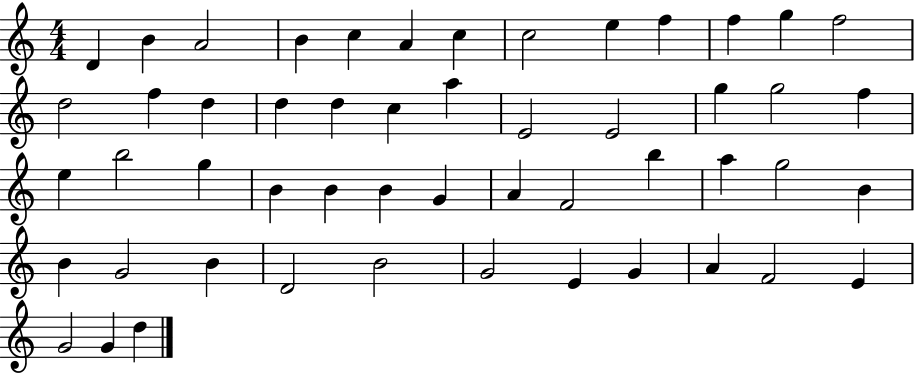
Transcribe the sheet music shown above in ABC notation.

X:1
T:
M:4/4
L:1/8
K:C
D2 B2 A4 | B2 c2 A2 c2 | c4 e2 f2 | f2 g2 f4 |
d4 f2 d2 | d2 d2 c2 a2 | E4 E4 | g2 g4 f2 |
e2 b4 g2 | B2 B2 B2 G2 | A2 F4 b2 | a2 g4 B2 |
B2 G4 B2 | D4 B4 | G4 E2 G2 | A2 F4 E2 |
G4 G2 d2 |]